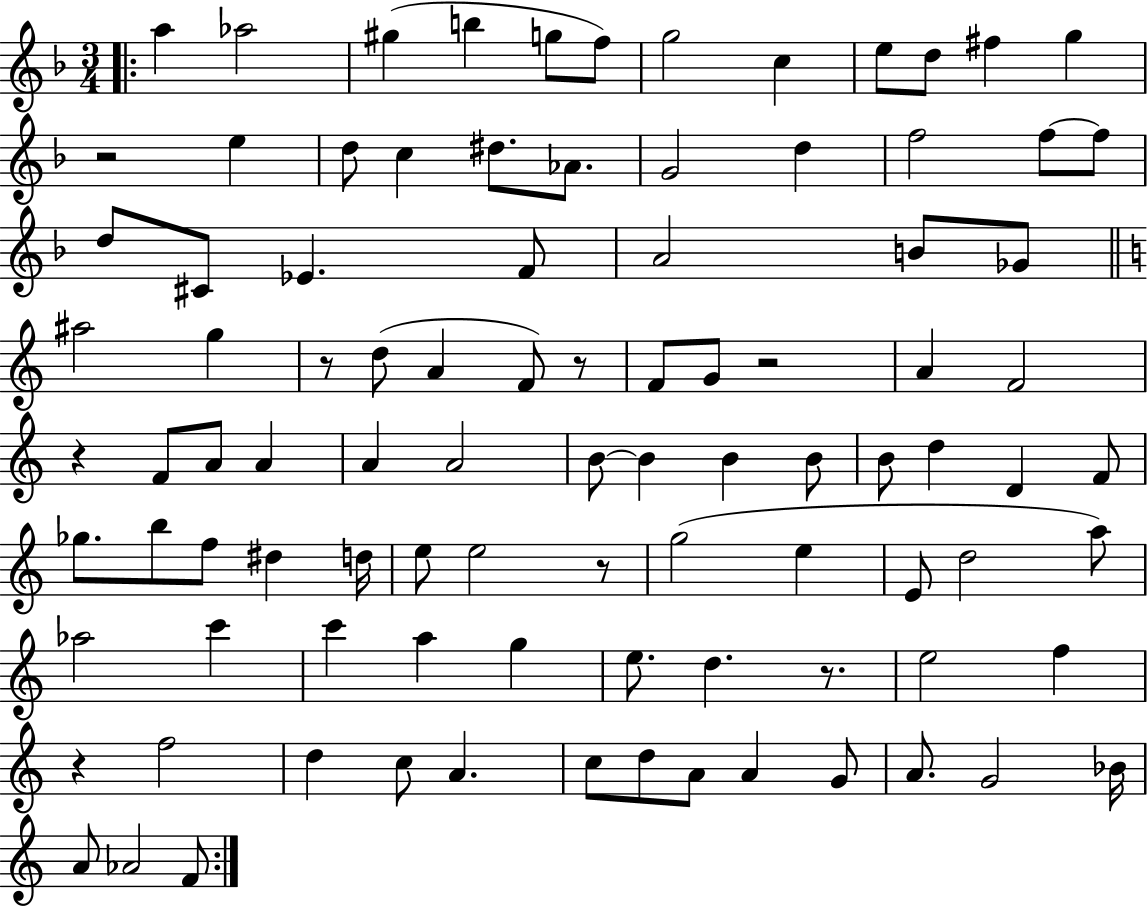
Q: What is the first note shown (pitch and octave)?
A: A5